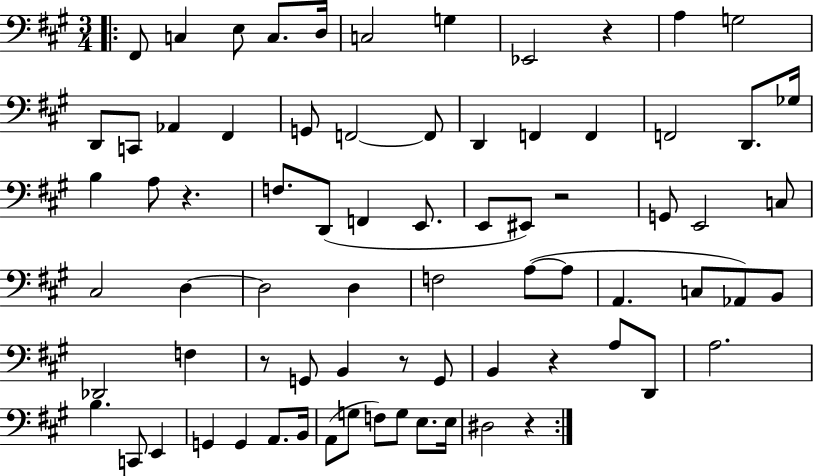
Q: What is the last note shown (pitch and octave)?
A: D#3